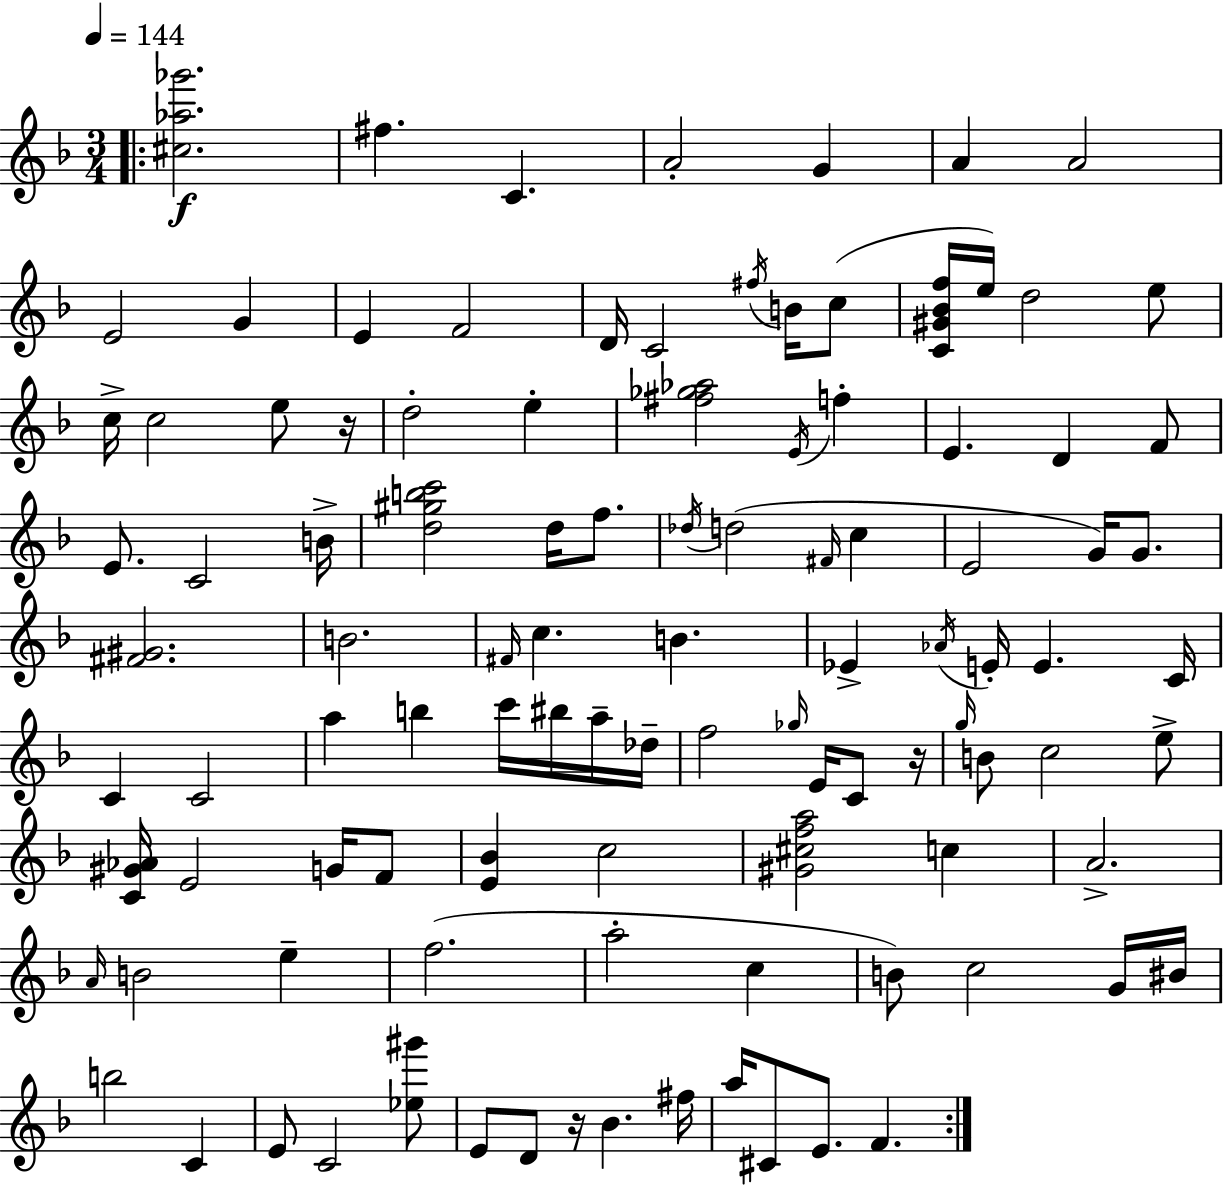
X:1
T:
M:3/4
L:1/8
Q:1/4=144
K:F
|: !f![^c_a_g']6 | ^f3 C3 | .A4 G2 | A2 A4 |
E4 G2 | E2 F4 | D/2 C4 {/^f/2} =B/2 (c | [C^GBf]/2 e/2) d4 e |
!accent!c/2 c4 e z/2 | .d4 .e2 | [^f_g_a]4 {/E/2} .=f2 | E3 D2 F |
E3/2 C4 !accent!=B/2 | [d^g=bc']4 d/2 f3/2 | {/_d/2} (=d4 {^F/2} c2 | E4 G/2) G3/2 |
[^F^G]6 | =B6 | {^F/2} c3 =B3 | !accent!_E2 {/_A/2} .=E/2 =E3 C/2 |
C2 C4 | a2 =b2 c'/2 ^b/2 !tenuto!a/2 !tenuto!_d/2 | f4 {_g/2} E/2 C z/2 | {g/2} =B c4 !accent!e |
[C^G_A]/2 E4 =G/2 F | [EB]2 c4 | [^G^cfa]4 =c2 | !accent!A6 |
{A/2} =B4 !tenuto!e2 | (f6 | .a4 c2 | =B) c4 G/2 ^B/2 |
=b4 C2 | E C4 [_e^g'] | E D z/2 B3 ^f/2 | a/2 ^C E3/2 F3 :|